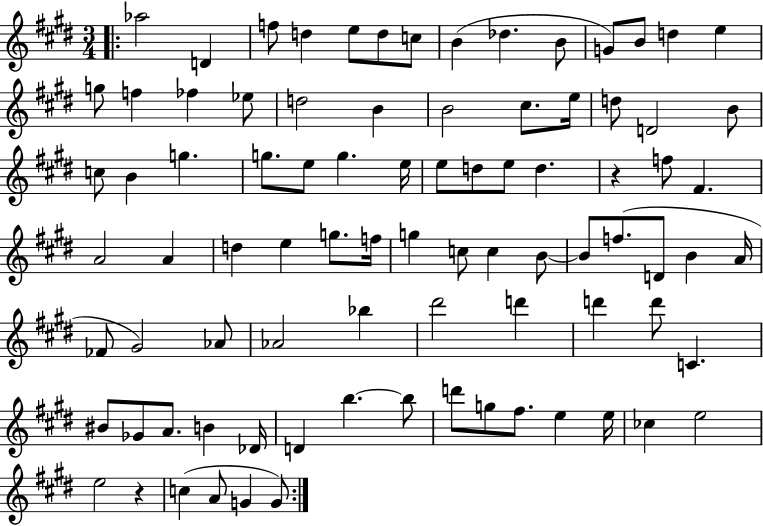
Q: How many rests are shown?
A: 2